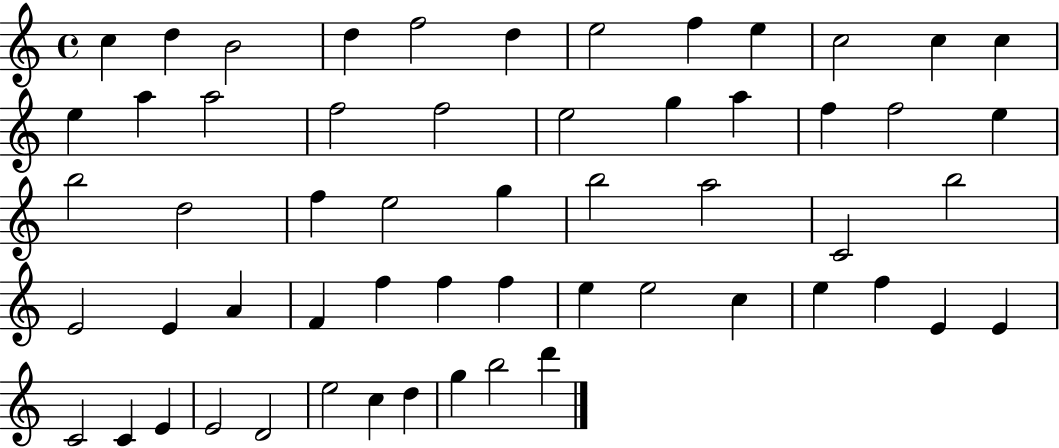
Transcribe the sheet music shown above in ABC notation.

X:1
T:
M:C
L:1/8
K:C
c2 d2 B4 | d2 f4 d2 | e4 f2 e2 | c4 c2 c2 |
e2 a2 a4 | f4 f4 | e4 g2 a2 | f2 f4 e2 |
b4 d4 | f2 e4 g2 | b4 a4 | C4 b4 |
E4 E2 A2 | F2 f2 f2 f2 | e2 e4 c2 | e2 f2 E2 E2 |
C4 C2 E2 | E4 D4 | e4 c2 d2 | g2 b4 d'2 |]